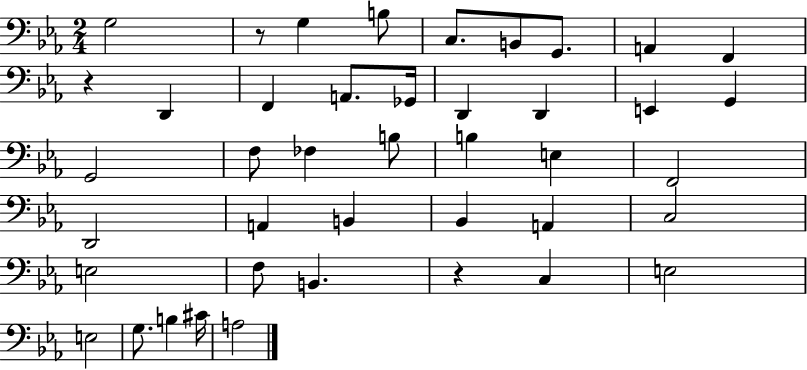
{
  \clef bass
  \numericTimeSignature
  \time 2/4
  \key ees \major
  g2 | r8 g4 b8 | c8. b,8 g,8. | a,4 f,4 | \break r4 d,4 | f,4 a,8. ges,16 | d,4 d,4 | e,4 g,4 | \break g,2 | f8 fes4 b8 | b4 e4 | f,2 | \break d,2 | a,4 b,4 | bes,4 a,4 | c2 | \break e2 | f8 b,4. | r4 c4 | e2 | \break e2 | g8. b4 cis'16 | a2 | \bar "|."
}